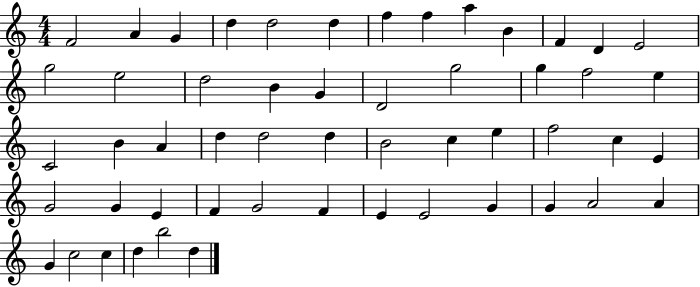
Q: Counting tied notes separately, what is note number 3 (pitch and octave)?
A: G4